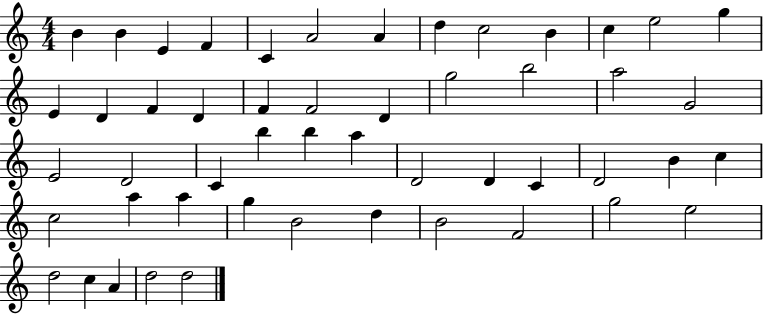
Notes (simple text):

B4/q B4/q E4/q F4/q C4/q A4/h A4/q D5/q C5/h B4/q C5/q E5/h G5/q E4/q D4/q F4/q D4/q F4/q F4/h D4/q G5/h B5/h A5/h G4/h E4/h D4/h C4/q B5/q B5/q A5/q D4/h D4/q C4/q D4/h B4/q C5/q C5/h A5/q A5/q G5/q B4/h D5/q B4/h F4/h G5/h E5/h D5/h C5/q A4/q D5/h D5/h